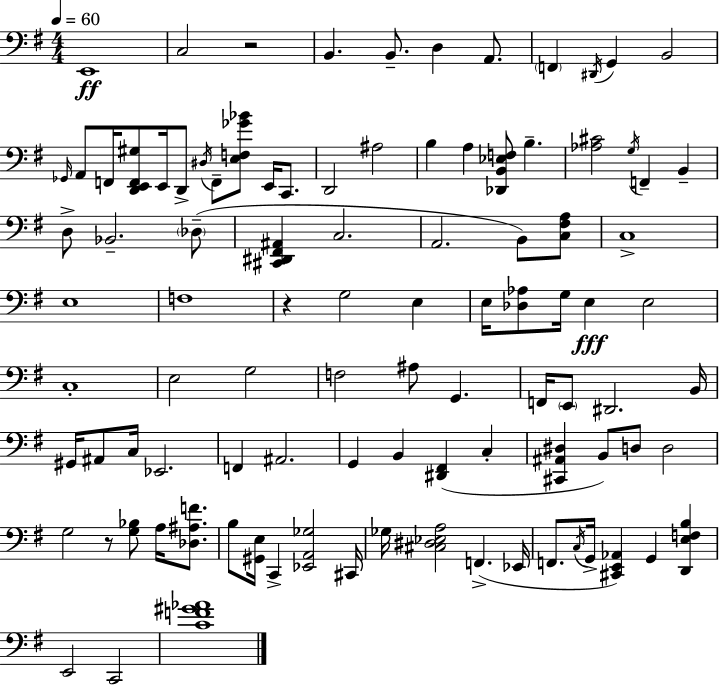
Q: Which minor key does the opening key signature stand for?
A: E minor